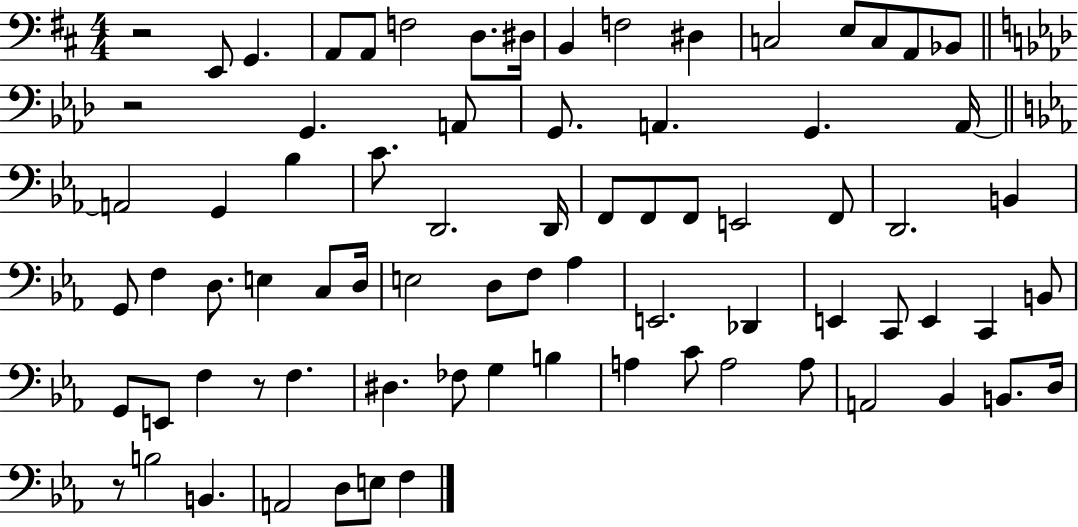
R/h E2/e G2/q. A2/e A2/e F3/h D3/e. D#3/s B2/q F3/h D#3/q C3/h E3/e C3/e A2/e Bb2/e R/h G2/q. A2/e G2/e. A2/q. G2/q. A2/s A2/h G2/q Bb3/q C4/e. D2/h. D2/s F2/e F2/e F2/e E2/h F2/e D2/h. B2/q G2/e F3/q D3/e. E3/q C3/e D3/s E3/h D3/e F3/e Ab3/q E2/h. Db2/q E2/q C2/e E2/q C2/q B2/e G2/e E2/e F3/q R/e F3/q. D#3/q. Fb3/e G3/q B3/q A3/q C4/e A3/h A3/e A2/h Bb2/q B2/e. D3/s R/e B3/h B2/q. A2/h D3/e E3/e F3/q